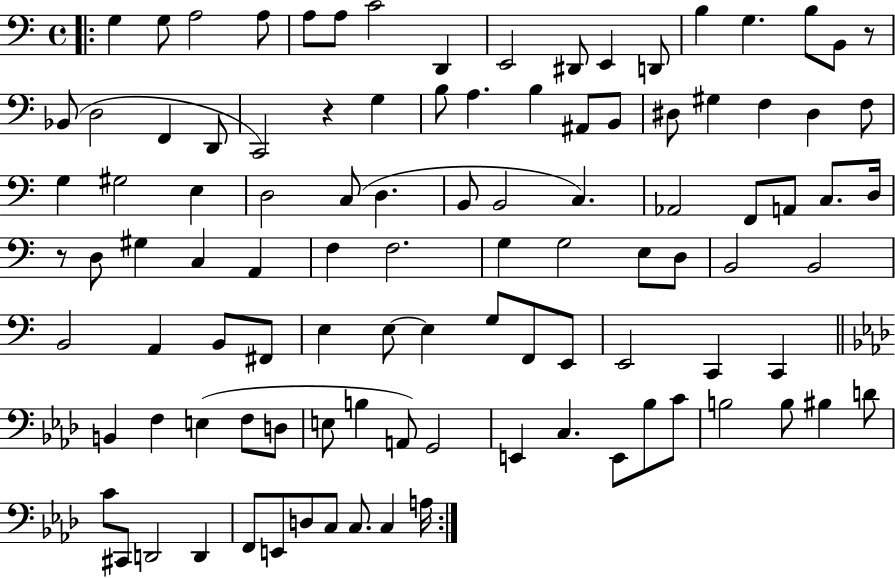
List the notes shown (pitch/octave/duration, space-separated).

G3/q G3/e A3/h A3/e A3/e A3/e C4/h D2/q E2/h D#2/e E2/q D2/e B3/q G3/q. B3/e B2/e R/e Bb2/e D3/h F2/q D2/e C2/h R/q G3/q B3/e A3/q. B3/q A#2/e B2/e D#3/e G#3/q F3/q D#3/q F3/e G3/q G#3/h E3/q D3/h C3/e D3/q. B2/e B2/h C3/q. Ab2/h F2/e A2/e C3/e. D3/s R/e D3/e G#3/q C3/q A2/q F3/q F3/h. G3/q G3/h E3/e D3/e B2/h B2/h B2/h A2/q B2/e F#2/e E3/q E3/e E3/q G3/e F2/e E2/e E2/h C2/q C2/q B2/q F3/q E3/q F3/e D3/e E3/e B3/q A2/e G2/h E2/q C3/q. E2/e Bb3/e C4/e B3/h B3/e B#3/q D4/e C4/e C#2/e D2/h D2/q F2/e E2/e D3/e C3/e C3/e. C3/q A3/s